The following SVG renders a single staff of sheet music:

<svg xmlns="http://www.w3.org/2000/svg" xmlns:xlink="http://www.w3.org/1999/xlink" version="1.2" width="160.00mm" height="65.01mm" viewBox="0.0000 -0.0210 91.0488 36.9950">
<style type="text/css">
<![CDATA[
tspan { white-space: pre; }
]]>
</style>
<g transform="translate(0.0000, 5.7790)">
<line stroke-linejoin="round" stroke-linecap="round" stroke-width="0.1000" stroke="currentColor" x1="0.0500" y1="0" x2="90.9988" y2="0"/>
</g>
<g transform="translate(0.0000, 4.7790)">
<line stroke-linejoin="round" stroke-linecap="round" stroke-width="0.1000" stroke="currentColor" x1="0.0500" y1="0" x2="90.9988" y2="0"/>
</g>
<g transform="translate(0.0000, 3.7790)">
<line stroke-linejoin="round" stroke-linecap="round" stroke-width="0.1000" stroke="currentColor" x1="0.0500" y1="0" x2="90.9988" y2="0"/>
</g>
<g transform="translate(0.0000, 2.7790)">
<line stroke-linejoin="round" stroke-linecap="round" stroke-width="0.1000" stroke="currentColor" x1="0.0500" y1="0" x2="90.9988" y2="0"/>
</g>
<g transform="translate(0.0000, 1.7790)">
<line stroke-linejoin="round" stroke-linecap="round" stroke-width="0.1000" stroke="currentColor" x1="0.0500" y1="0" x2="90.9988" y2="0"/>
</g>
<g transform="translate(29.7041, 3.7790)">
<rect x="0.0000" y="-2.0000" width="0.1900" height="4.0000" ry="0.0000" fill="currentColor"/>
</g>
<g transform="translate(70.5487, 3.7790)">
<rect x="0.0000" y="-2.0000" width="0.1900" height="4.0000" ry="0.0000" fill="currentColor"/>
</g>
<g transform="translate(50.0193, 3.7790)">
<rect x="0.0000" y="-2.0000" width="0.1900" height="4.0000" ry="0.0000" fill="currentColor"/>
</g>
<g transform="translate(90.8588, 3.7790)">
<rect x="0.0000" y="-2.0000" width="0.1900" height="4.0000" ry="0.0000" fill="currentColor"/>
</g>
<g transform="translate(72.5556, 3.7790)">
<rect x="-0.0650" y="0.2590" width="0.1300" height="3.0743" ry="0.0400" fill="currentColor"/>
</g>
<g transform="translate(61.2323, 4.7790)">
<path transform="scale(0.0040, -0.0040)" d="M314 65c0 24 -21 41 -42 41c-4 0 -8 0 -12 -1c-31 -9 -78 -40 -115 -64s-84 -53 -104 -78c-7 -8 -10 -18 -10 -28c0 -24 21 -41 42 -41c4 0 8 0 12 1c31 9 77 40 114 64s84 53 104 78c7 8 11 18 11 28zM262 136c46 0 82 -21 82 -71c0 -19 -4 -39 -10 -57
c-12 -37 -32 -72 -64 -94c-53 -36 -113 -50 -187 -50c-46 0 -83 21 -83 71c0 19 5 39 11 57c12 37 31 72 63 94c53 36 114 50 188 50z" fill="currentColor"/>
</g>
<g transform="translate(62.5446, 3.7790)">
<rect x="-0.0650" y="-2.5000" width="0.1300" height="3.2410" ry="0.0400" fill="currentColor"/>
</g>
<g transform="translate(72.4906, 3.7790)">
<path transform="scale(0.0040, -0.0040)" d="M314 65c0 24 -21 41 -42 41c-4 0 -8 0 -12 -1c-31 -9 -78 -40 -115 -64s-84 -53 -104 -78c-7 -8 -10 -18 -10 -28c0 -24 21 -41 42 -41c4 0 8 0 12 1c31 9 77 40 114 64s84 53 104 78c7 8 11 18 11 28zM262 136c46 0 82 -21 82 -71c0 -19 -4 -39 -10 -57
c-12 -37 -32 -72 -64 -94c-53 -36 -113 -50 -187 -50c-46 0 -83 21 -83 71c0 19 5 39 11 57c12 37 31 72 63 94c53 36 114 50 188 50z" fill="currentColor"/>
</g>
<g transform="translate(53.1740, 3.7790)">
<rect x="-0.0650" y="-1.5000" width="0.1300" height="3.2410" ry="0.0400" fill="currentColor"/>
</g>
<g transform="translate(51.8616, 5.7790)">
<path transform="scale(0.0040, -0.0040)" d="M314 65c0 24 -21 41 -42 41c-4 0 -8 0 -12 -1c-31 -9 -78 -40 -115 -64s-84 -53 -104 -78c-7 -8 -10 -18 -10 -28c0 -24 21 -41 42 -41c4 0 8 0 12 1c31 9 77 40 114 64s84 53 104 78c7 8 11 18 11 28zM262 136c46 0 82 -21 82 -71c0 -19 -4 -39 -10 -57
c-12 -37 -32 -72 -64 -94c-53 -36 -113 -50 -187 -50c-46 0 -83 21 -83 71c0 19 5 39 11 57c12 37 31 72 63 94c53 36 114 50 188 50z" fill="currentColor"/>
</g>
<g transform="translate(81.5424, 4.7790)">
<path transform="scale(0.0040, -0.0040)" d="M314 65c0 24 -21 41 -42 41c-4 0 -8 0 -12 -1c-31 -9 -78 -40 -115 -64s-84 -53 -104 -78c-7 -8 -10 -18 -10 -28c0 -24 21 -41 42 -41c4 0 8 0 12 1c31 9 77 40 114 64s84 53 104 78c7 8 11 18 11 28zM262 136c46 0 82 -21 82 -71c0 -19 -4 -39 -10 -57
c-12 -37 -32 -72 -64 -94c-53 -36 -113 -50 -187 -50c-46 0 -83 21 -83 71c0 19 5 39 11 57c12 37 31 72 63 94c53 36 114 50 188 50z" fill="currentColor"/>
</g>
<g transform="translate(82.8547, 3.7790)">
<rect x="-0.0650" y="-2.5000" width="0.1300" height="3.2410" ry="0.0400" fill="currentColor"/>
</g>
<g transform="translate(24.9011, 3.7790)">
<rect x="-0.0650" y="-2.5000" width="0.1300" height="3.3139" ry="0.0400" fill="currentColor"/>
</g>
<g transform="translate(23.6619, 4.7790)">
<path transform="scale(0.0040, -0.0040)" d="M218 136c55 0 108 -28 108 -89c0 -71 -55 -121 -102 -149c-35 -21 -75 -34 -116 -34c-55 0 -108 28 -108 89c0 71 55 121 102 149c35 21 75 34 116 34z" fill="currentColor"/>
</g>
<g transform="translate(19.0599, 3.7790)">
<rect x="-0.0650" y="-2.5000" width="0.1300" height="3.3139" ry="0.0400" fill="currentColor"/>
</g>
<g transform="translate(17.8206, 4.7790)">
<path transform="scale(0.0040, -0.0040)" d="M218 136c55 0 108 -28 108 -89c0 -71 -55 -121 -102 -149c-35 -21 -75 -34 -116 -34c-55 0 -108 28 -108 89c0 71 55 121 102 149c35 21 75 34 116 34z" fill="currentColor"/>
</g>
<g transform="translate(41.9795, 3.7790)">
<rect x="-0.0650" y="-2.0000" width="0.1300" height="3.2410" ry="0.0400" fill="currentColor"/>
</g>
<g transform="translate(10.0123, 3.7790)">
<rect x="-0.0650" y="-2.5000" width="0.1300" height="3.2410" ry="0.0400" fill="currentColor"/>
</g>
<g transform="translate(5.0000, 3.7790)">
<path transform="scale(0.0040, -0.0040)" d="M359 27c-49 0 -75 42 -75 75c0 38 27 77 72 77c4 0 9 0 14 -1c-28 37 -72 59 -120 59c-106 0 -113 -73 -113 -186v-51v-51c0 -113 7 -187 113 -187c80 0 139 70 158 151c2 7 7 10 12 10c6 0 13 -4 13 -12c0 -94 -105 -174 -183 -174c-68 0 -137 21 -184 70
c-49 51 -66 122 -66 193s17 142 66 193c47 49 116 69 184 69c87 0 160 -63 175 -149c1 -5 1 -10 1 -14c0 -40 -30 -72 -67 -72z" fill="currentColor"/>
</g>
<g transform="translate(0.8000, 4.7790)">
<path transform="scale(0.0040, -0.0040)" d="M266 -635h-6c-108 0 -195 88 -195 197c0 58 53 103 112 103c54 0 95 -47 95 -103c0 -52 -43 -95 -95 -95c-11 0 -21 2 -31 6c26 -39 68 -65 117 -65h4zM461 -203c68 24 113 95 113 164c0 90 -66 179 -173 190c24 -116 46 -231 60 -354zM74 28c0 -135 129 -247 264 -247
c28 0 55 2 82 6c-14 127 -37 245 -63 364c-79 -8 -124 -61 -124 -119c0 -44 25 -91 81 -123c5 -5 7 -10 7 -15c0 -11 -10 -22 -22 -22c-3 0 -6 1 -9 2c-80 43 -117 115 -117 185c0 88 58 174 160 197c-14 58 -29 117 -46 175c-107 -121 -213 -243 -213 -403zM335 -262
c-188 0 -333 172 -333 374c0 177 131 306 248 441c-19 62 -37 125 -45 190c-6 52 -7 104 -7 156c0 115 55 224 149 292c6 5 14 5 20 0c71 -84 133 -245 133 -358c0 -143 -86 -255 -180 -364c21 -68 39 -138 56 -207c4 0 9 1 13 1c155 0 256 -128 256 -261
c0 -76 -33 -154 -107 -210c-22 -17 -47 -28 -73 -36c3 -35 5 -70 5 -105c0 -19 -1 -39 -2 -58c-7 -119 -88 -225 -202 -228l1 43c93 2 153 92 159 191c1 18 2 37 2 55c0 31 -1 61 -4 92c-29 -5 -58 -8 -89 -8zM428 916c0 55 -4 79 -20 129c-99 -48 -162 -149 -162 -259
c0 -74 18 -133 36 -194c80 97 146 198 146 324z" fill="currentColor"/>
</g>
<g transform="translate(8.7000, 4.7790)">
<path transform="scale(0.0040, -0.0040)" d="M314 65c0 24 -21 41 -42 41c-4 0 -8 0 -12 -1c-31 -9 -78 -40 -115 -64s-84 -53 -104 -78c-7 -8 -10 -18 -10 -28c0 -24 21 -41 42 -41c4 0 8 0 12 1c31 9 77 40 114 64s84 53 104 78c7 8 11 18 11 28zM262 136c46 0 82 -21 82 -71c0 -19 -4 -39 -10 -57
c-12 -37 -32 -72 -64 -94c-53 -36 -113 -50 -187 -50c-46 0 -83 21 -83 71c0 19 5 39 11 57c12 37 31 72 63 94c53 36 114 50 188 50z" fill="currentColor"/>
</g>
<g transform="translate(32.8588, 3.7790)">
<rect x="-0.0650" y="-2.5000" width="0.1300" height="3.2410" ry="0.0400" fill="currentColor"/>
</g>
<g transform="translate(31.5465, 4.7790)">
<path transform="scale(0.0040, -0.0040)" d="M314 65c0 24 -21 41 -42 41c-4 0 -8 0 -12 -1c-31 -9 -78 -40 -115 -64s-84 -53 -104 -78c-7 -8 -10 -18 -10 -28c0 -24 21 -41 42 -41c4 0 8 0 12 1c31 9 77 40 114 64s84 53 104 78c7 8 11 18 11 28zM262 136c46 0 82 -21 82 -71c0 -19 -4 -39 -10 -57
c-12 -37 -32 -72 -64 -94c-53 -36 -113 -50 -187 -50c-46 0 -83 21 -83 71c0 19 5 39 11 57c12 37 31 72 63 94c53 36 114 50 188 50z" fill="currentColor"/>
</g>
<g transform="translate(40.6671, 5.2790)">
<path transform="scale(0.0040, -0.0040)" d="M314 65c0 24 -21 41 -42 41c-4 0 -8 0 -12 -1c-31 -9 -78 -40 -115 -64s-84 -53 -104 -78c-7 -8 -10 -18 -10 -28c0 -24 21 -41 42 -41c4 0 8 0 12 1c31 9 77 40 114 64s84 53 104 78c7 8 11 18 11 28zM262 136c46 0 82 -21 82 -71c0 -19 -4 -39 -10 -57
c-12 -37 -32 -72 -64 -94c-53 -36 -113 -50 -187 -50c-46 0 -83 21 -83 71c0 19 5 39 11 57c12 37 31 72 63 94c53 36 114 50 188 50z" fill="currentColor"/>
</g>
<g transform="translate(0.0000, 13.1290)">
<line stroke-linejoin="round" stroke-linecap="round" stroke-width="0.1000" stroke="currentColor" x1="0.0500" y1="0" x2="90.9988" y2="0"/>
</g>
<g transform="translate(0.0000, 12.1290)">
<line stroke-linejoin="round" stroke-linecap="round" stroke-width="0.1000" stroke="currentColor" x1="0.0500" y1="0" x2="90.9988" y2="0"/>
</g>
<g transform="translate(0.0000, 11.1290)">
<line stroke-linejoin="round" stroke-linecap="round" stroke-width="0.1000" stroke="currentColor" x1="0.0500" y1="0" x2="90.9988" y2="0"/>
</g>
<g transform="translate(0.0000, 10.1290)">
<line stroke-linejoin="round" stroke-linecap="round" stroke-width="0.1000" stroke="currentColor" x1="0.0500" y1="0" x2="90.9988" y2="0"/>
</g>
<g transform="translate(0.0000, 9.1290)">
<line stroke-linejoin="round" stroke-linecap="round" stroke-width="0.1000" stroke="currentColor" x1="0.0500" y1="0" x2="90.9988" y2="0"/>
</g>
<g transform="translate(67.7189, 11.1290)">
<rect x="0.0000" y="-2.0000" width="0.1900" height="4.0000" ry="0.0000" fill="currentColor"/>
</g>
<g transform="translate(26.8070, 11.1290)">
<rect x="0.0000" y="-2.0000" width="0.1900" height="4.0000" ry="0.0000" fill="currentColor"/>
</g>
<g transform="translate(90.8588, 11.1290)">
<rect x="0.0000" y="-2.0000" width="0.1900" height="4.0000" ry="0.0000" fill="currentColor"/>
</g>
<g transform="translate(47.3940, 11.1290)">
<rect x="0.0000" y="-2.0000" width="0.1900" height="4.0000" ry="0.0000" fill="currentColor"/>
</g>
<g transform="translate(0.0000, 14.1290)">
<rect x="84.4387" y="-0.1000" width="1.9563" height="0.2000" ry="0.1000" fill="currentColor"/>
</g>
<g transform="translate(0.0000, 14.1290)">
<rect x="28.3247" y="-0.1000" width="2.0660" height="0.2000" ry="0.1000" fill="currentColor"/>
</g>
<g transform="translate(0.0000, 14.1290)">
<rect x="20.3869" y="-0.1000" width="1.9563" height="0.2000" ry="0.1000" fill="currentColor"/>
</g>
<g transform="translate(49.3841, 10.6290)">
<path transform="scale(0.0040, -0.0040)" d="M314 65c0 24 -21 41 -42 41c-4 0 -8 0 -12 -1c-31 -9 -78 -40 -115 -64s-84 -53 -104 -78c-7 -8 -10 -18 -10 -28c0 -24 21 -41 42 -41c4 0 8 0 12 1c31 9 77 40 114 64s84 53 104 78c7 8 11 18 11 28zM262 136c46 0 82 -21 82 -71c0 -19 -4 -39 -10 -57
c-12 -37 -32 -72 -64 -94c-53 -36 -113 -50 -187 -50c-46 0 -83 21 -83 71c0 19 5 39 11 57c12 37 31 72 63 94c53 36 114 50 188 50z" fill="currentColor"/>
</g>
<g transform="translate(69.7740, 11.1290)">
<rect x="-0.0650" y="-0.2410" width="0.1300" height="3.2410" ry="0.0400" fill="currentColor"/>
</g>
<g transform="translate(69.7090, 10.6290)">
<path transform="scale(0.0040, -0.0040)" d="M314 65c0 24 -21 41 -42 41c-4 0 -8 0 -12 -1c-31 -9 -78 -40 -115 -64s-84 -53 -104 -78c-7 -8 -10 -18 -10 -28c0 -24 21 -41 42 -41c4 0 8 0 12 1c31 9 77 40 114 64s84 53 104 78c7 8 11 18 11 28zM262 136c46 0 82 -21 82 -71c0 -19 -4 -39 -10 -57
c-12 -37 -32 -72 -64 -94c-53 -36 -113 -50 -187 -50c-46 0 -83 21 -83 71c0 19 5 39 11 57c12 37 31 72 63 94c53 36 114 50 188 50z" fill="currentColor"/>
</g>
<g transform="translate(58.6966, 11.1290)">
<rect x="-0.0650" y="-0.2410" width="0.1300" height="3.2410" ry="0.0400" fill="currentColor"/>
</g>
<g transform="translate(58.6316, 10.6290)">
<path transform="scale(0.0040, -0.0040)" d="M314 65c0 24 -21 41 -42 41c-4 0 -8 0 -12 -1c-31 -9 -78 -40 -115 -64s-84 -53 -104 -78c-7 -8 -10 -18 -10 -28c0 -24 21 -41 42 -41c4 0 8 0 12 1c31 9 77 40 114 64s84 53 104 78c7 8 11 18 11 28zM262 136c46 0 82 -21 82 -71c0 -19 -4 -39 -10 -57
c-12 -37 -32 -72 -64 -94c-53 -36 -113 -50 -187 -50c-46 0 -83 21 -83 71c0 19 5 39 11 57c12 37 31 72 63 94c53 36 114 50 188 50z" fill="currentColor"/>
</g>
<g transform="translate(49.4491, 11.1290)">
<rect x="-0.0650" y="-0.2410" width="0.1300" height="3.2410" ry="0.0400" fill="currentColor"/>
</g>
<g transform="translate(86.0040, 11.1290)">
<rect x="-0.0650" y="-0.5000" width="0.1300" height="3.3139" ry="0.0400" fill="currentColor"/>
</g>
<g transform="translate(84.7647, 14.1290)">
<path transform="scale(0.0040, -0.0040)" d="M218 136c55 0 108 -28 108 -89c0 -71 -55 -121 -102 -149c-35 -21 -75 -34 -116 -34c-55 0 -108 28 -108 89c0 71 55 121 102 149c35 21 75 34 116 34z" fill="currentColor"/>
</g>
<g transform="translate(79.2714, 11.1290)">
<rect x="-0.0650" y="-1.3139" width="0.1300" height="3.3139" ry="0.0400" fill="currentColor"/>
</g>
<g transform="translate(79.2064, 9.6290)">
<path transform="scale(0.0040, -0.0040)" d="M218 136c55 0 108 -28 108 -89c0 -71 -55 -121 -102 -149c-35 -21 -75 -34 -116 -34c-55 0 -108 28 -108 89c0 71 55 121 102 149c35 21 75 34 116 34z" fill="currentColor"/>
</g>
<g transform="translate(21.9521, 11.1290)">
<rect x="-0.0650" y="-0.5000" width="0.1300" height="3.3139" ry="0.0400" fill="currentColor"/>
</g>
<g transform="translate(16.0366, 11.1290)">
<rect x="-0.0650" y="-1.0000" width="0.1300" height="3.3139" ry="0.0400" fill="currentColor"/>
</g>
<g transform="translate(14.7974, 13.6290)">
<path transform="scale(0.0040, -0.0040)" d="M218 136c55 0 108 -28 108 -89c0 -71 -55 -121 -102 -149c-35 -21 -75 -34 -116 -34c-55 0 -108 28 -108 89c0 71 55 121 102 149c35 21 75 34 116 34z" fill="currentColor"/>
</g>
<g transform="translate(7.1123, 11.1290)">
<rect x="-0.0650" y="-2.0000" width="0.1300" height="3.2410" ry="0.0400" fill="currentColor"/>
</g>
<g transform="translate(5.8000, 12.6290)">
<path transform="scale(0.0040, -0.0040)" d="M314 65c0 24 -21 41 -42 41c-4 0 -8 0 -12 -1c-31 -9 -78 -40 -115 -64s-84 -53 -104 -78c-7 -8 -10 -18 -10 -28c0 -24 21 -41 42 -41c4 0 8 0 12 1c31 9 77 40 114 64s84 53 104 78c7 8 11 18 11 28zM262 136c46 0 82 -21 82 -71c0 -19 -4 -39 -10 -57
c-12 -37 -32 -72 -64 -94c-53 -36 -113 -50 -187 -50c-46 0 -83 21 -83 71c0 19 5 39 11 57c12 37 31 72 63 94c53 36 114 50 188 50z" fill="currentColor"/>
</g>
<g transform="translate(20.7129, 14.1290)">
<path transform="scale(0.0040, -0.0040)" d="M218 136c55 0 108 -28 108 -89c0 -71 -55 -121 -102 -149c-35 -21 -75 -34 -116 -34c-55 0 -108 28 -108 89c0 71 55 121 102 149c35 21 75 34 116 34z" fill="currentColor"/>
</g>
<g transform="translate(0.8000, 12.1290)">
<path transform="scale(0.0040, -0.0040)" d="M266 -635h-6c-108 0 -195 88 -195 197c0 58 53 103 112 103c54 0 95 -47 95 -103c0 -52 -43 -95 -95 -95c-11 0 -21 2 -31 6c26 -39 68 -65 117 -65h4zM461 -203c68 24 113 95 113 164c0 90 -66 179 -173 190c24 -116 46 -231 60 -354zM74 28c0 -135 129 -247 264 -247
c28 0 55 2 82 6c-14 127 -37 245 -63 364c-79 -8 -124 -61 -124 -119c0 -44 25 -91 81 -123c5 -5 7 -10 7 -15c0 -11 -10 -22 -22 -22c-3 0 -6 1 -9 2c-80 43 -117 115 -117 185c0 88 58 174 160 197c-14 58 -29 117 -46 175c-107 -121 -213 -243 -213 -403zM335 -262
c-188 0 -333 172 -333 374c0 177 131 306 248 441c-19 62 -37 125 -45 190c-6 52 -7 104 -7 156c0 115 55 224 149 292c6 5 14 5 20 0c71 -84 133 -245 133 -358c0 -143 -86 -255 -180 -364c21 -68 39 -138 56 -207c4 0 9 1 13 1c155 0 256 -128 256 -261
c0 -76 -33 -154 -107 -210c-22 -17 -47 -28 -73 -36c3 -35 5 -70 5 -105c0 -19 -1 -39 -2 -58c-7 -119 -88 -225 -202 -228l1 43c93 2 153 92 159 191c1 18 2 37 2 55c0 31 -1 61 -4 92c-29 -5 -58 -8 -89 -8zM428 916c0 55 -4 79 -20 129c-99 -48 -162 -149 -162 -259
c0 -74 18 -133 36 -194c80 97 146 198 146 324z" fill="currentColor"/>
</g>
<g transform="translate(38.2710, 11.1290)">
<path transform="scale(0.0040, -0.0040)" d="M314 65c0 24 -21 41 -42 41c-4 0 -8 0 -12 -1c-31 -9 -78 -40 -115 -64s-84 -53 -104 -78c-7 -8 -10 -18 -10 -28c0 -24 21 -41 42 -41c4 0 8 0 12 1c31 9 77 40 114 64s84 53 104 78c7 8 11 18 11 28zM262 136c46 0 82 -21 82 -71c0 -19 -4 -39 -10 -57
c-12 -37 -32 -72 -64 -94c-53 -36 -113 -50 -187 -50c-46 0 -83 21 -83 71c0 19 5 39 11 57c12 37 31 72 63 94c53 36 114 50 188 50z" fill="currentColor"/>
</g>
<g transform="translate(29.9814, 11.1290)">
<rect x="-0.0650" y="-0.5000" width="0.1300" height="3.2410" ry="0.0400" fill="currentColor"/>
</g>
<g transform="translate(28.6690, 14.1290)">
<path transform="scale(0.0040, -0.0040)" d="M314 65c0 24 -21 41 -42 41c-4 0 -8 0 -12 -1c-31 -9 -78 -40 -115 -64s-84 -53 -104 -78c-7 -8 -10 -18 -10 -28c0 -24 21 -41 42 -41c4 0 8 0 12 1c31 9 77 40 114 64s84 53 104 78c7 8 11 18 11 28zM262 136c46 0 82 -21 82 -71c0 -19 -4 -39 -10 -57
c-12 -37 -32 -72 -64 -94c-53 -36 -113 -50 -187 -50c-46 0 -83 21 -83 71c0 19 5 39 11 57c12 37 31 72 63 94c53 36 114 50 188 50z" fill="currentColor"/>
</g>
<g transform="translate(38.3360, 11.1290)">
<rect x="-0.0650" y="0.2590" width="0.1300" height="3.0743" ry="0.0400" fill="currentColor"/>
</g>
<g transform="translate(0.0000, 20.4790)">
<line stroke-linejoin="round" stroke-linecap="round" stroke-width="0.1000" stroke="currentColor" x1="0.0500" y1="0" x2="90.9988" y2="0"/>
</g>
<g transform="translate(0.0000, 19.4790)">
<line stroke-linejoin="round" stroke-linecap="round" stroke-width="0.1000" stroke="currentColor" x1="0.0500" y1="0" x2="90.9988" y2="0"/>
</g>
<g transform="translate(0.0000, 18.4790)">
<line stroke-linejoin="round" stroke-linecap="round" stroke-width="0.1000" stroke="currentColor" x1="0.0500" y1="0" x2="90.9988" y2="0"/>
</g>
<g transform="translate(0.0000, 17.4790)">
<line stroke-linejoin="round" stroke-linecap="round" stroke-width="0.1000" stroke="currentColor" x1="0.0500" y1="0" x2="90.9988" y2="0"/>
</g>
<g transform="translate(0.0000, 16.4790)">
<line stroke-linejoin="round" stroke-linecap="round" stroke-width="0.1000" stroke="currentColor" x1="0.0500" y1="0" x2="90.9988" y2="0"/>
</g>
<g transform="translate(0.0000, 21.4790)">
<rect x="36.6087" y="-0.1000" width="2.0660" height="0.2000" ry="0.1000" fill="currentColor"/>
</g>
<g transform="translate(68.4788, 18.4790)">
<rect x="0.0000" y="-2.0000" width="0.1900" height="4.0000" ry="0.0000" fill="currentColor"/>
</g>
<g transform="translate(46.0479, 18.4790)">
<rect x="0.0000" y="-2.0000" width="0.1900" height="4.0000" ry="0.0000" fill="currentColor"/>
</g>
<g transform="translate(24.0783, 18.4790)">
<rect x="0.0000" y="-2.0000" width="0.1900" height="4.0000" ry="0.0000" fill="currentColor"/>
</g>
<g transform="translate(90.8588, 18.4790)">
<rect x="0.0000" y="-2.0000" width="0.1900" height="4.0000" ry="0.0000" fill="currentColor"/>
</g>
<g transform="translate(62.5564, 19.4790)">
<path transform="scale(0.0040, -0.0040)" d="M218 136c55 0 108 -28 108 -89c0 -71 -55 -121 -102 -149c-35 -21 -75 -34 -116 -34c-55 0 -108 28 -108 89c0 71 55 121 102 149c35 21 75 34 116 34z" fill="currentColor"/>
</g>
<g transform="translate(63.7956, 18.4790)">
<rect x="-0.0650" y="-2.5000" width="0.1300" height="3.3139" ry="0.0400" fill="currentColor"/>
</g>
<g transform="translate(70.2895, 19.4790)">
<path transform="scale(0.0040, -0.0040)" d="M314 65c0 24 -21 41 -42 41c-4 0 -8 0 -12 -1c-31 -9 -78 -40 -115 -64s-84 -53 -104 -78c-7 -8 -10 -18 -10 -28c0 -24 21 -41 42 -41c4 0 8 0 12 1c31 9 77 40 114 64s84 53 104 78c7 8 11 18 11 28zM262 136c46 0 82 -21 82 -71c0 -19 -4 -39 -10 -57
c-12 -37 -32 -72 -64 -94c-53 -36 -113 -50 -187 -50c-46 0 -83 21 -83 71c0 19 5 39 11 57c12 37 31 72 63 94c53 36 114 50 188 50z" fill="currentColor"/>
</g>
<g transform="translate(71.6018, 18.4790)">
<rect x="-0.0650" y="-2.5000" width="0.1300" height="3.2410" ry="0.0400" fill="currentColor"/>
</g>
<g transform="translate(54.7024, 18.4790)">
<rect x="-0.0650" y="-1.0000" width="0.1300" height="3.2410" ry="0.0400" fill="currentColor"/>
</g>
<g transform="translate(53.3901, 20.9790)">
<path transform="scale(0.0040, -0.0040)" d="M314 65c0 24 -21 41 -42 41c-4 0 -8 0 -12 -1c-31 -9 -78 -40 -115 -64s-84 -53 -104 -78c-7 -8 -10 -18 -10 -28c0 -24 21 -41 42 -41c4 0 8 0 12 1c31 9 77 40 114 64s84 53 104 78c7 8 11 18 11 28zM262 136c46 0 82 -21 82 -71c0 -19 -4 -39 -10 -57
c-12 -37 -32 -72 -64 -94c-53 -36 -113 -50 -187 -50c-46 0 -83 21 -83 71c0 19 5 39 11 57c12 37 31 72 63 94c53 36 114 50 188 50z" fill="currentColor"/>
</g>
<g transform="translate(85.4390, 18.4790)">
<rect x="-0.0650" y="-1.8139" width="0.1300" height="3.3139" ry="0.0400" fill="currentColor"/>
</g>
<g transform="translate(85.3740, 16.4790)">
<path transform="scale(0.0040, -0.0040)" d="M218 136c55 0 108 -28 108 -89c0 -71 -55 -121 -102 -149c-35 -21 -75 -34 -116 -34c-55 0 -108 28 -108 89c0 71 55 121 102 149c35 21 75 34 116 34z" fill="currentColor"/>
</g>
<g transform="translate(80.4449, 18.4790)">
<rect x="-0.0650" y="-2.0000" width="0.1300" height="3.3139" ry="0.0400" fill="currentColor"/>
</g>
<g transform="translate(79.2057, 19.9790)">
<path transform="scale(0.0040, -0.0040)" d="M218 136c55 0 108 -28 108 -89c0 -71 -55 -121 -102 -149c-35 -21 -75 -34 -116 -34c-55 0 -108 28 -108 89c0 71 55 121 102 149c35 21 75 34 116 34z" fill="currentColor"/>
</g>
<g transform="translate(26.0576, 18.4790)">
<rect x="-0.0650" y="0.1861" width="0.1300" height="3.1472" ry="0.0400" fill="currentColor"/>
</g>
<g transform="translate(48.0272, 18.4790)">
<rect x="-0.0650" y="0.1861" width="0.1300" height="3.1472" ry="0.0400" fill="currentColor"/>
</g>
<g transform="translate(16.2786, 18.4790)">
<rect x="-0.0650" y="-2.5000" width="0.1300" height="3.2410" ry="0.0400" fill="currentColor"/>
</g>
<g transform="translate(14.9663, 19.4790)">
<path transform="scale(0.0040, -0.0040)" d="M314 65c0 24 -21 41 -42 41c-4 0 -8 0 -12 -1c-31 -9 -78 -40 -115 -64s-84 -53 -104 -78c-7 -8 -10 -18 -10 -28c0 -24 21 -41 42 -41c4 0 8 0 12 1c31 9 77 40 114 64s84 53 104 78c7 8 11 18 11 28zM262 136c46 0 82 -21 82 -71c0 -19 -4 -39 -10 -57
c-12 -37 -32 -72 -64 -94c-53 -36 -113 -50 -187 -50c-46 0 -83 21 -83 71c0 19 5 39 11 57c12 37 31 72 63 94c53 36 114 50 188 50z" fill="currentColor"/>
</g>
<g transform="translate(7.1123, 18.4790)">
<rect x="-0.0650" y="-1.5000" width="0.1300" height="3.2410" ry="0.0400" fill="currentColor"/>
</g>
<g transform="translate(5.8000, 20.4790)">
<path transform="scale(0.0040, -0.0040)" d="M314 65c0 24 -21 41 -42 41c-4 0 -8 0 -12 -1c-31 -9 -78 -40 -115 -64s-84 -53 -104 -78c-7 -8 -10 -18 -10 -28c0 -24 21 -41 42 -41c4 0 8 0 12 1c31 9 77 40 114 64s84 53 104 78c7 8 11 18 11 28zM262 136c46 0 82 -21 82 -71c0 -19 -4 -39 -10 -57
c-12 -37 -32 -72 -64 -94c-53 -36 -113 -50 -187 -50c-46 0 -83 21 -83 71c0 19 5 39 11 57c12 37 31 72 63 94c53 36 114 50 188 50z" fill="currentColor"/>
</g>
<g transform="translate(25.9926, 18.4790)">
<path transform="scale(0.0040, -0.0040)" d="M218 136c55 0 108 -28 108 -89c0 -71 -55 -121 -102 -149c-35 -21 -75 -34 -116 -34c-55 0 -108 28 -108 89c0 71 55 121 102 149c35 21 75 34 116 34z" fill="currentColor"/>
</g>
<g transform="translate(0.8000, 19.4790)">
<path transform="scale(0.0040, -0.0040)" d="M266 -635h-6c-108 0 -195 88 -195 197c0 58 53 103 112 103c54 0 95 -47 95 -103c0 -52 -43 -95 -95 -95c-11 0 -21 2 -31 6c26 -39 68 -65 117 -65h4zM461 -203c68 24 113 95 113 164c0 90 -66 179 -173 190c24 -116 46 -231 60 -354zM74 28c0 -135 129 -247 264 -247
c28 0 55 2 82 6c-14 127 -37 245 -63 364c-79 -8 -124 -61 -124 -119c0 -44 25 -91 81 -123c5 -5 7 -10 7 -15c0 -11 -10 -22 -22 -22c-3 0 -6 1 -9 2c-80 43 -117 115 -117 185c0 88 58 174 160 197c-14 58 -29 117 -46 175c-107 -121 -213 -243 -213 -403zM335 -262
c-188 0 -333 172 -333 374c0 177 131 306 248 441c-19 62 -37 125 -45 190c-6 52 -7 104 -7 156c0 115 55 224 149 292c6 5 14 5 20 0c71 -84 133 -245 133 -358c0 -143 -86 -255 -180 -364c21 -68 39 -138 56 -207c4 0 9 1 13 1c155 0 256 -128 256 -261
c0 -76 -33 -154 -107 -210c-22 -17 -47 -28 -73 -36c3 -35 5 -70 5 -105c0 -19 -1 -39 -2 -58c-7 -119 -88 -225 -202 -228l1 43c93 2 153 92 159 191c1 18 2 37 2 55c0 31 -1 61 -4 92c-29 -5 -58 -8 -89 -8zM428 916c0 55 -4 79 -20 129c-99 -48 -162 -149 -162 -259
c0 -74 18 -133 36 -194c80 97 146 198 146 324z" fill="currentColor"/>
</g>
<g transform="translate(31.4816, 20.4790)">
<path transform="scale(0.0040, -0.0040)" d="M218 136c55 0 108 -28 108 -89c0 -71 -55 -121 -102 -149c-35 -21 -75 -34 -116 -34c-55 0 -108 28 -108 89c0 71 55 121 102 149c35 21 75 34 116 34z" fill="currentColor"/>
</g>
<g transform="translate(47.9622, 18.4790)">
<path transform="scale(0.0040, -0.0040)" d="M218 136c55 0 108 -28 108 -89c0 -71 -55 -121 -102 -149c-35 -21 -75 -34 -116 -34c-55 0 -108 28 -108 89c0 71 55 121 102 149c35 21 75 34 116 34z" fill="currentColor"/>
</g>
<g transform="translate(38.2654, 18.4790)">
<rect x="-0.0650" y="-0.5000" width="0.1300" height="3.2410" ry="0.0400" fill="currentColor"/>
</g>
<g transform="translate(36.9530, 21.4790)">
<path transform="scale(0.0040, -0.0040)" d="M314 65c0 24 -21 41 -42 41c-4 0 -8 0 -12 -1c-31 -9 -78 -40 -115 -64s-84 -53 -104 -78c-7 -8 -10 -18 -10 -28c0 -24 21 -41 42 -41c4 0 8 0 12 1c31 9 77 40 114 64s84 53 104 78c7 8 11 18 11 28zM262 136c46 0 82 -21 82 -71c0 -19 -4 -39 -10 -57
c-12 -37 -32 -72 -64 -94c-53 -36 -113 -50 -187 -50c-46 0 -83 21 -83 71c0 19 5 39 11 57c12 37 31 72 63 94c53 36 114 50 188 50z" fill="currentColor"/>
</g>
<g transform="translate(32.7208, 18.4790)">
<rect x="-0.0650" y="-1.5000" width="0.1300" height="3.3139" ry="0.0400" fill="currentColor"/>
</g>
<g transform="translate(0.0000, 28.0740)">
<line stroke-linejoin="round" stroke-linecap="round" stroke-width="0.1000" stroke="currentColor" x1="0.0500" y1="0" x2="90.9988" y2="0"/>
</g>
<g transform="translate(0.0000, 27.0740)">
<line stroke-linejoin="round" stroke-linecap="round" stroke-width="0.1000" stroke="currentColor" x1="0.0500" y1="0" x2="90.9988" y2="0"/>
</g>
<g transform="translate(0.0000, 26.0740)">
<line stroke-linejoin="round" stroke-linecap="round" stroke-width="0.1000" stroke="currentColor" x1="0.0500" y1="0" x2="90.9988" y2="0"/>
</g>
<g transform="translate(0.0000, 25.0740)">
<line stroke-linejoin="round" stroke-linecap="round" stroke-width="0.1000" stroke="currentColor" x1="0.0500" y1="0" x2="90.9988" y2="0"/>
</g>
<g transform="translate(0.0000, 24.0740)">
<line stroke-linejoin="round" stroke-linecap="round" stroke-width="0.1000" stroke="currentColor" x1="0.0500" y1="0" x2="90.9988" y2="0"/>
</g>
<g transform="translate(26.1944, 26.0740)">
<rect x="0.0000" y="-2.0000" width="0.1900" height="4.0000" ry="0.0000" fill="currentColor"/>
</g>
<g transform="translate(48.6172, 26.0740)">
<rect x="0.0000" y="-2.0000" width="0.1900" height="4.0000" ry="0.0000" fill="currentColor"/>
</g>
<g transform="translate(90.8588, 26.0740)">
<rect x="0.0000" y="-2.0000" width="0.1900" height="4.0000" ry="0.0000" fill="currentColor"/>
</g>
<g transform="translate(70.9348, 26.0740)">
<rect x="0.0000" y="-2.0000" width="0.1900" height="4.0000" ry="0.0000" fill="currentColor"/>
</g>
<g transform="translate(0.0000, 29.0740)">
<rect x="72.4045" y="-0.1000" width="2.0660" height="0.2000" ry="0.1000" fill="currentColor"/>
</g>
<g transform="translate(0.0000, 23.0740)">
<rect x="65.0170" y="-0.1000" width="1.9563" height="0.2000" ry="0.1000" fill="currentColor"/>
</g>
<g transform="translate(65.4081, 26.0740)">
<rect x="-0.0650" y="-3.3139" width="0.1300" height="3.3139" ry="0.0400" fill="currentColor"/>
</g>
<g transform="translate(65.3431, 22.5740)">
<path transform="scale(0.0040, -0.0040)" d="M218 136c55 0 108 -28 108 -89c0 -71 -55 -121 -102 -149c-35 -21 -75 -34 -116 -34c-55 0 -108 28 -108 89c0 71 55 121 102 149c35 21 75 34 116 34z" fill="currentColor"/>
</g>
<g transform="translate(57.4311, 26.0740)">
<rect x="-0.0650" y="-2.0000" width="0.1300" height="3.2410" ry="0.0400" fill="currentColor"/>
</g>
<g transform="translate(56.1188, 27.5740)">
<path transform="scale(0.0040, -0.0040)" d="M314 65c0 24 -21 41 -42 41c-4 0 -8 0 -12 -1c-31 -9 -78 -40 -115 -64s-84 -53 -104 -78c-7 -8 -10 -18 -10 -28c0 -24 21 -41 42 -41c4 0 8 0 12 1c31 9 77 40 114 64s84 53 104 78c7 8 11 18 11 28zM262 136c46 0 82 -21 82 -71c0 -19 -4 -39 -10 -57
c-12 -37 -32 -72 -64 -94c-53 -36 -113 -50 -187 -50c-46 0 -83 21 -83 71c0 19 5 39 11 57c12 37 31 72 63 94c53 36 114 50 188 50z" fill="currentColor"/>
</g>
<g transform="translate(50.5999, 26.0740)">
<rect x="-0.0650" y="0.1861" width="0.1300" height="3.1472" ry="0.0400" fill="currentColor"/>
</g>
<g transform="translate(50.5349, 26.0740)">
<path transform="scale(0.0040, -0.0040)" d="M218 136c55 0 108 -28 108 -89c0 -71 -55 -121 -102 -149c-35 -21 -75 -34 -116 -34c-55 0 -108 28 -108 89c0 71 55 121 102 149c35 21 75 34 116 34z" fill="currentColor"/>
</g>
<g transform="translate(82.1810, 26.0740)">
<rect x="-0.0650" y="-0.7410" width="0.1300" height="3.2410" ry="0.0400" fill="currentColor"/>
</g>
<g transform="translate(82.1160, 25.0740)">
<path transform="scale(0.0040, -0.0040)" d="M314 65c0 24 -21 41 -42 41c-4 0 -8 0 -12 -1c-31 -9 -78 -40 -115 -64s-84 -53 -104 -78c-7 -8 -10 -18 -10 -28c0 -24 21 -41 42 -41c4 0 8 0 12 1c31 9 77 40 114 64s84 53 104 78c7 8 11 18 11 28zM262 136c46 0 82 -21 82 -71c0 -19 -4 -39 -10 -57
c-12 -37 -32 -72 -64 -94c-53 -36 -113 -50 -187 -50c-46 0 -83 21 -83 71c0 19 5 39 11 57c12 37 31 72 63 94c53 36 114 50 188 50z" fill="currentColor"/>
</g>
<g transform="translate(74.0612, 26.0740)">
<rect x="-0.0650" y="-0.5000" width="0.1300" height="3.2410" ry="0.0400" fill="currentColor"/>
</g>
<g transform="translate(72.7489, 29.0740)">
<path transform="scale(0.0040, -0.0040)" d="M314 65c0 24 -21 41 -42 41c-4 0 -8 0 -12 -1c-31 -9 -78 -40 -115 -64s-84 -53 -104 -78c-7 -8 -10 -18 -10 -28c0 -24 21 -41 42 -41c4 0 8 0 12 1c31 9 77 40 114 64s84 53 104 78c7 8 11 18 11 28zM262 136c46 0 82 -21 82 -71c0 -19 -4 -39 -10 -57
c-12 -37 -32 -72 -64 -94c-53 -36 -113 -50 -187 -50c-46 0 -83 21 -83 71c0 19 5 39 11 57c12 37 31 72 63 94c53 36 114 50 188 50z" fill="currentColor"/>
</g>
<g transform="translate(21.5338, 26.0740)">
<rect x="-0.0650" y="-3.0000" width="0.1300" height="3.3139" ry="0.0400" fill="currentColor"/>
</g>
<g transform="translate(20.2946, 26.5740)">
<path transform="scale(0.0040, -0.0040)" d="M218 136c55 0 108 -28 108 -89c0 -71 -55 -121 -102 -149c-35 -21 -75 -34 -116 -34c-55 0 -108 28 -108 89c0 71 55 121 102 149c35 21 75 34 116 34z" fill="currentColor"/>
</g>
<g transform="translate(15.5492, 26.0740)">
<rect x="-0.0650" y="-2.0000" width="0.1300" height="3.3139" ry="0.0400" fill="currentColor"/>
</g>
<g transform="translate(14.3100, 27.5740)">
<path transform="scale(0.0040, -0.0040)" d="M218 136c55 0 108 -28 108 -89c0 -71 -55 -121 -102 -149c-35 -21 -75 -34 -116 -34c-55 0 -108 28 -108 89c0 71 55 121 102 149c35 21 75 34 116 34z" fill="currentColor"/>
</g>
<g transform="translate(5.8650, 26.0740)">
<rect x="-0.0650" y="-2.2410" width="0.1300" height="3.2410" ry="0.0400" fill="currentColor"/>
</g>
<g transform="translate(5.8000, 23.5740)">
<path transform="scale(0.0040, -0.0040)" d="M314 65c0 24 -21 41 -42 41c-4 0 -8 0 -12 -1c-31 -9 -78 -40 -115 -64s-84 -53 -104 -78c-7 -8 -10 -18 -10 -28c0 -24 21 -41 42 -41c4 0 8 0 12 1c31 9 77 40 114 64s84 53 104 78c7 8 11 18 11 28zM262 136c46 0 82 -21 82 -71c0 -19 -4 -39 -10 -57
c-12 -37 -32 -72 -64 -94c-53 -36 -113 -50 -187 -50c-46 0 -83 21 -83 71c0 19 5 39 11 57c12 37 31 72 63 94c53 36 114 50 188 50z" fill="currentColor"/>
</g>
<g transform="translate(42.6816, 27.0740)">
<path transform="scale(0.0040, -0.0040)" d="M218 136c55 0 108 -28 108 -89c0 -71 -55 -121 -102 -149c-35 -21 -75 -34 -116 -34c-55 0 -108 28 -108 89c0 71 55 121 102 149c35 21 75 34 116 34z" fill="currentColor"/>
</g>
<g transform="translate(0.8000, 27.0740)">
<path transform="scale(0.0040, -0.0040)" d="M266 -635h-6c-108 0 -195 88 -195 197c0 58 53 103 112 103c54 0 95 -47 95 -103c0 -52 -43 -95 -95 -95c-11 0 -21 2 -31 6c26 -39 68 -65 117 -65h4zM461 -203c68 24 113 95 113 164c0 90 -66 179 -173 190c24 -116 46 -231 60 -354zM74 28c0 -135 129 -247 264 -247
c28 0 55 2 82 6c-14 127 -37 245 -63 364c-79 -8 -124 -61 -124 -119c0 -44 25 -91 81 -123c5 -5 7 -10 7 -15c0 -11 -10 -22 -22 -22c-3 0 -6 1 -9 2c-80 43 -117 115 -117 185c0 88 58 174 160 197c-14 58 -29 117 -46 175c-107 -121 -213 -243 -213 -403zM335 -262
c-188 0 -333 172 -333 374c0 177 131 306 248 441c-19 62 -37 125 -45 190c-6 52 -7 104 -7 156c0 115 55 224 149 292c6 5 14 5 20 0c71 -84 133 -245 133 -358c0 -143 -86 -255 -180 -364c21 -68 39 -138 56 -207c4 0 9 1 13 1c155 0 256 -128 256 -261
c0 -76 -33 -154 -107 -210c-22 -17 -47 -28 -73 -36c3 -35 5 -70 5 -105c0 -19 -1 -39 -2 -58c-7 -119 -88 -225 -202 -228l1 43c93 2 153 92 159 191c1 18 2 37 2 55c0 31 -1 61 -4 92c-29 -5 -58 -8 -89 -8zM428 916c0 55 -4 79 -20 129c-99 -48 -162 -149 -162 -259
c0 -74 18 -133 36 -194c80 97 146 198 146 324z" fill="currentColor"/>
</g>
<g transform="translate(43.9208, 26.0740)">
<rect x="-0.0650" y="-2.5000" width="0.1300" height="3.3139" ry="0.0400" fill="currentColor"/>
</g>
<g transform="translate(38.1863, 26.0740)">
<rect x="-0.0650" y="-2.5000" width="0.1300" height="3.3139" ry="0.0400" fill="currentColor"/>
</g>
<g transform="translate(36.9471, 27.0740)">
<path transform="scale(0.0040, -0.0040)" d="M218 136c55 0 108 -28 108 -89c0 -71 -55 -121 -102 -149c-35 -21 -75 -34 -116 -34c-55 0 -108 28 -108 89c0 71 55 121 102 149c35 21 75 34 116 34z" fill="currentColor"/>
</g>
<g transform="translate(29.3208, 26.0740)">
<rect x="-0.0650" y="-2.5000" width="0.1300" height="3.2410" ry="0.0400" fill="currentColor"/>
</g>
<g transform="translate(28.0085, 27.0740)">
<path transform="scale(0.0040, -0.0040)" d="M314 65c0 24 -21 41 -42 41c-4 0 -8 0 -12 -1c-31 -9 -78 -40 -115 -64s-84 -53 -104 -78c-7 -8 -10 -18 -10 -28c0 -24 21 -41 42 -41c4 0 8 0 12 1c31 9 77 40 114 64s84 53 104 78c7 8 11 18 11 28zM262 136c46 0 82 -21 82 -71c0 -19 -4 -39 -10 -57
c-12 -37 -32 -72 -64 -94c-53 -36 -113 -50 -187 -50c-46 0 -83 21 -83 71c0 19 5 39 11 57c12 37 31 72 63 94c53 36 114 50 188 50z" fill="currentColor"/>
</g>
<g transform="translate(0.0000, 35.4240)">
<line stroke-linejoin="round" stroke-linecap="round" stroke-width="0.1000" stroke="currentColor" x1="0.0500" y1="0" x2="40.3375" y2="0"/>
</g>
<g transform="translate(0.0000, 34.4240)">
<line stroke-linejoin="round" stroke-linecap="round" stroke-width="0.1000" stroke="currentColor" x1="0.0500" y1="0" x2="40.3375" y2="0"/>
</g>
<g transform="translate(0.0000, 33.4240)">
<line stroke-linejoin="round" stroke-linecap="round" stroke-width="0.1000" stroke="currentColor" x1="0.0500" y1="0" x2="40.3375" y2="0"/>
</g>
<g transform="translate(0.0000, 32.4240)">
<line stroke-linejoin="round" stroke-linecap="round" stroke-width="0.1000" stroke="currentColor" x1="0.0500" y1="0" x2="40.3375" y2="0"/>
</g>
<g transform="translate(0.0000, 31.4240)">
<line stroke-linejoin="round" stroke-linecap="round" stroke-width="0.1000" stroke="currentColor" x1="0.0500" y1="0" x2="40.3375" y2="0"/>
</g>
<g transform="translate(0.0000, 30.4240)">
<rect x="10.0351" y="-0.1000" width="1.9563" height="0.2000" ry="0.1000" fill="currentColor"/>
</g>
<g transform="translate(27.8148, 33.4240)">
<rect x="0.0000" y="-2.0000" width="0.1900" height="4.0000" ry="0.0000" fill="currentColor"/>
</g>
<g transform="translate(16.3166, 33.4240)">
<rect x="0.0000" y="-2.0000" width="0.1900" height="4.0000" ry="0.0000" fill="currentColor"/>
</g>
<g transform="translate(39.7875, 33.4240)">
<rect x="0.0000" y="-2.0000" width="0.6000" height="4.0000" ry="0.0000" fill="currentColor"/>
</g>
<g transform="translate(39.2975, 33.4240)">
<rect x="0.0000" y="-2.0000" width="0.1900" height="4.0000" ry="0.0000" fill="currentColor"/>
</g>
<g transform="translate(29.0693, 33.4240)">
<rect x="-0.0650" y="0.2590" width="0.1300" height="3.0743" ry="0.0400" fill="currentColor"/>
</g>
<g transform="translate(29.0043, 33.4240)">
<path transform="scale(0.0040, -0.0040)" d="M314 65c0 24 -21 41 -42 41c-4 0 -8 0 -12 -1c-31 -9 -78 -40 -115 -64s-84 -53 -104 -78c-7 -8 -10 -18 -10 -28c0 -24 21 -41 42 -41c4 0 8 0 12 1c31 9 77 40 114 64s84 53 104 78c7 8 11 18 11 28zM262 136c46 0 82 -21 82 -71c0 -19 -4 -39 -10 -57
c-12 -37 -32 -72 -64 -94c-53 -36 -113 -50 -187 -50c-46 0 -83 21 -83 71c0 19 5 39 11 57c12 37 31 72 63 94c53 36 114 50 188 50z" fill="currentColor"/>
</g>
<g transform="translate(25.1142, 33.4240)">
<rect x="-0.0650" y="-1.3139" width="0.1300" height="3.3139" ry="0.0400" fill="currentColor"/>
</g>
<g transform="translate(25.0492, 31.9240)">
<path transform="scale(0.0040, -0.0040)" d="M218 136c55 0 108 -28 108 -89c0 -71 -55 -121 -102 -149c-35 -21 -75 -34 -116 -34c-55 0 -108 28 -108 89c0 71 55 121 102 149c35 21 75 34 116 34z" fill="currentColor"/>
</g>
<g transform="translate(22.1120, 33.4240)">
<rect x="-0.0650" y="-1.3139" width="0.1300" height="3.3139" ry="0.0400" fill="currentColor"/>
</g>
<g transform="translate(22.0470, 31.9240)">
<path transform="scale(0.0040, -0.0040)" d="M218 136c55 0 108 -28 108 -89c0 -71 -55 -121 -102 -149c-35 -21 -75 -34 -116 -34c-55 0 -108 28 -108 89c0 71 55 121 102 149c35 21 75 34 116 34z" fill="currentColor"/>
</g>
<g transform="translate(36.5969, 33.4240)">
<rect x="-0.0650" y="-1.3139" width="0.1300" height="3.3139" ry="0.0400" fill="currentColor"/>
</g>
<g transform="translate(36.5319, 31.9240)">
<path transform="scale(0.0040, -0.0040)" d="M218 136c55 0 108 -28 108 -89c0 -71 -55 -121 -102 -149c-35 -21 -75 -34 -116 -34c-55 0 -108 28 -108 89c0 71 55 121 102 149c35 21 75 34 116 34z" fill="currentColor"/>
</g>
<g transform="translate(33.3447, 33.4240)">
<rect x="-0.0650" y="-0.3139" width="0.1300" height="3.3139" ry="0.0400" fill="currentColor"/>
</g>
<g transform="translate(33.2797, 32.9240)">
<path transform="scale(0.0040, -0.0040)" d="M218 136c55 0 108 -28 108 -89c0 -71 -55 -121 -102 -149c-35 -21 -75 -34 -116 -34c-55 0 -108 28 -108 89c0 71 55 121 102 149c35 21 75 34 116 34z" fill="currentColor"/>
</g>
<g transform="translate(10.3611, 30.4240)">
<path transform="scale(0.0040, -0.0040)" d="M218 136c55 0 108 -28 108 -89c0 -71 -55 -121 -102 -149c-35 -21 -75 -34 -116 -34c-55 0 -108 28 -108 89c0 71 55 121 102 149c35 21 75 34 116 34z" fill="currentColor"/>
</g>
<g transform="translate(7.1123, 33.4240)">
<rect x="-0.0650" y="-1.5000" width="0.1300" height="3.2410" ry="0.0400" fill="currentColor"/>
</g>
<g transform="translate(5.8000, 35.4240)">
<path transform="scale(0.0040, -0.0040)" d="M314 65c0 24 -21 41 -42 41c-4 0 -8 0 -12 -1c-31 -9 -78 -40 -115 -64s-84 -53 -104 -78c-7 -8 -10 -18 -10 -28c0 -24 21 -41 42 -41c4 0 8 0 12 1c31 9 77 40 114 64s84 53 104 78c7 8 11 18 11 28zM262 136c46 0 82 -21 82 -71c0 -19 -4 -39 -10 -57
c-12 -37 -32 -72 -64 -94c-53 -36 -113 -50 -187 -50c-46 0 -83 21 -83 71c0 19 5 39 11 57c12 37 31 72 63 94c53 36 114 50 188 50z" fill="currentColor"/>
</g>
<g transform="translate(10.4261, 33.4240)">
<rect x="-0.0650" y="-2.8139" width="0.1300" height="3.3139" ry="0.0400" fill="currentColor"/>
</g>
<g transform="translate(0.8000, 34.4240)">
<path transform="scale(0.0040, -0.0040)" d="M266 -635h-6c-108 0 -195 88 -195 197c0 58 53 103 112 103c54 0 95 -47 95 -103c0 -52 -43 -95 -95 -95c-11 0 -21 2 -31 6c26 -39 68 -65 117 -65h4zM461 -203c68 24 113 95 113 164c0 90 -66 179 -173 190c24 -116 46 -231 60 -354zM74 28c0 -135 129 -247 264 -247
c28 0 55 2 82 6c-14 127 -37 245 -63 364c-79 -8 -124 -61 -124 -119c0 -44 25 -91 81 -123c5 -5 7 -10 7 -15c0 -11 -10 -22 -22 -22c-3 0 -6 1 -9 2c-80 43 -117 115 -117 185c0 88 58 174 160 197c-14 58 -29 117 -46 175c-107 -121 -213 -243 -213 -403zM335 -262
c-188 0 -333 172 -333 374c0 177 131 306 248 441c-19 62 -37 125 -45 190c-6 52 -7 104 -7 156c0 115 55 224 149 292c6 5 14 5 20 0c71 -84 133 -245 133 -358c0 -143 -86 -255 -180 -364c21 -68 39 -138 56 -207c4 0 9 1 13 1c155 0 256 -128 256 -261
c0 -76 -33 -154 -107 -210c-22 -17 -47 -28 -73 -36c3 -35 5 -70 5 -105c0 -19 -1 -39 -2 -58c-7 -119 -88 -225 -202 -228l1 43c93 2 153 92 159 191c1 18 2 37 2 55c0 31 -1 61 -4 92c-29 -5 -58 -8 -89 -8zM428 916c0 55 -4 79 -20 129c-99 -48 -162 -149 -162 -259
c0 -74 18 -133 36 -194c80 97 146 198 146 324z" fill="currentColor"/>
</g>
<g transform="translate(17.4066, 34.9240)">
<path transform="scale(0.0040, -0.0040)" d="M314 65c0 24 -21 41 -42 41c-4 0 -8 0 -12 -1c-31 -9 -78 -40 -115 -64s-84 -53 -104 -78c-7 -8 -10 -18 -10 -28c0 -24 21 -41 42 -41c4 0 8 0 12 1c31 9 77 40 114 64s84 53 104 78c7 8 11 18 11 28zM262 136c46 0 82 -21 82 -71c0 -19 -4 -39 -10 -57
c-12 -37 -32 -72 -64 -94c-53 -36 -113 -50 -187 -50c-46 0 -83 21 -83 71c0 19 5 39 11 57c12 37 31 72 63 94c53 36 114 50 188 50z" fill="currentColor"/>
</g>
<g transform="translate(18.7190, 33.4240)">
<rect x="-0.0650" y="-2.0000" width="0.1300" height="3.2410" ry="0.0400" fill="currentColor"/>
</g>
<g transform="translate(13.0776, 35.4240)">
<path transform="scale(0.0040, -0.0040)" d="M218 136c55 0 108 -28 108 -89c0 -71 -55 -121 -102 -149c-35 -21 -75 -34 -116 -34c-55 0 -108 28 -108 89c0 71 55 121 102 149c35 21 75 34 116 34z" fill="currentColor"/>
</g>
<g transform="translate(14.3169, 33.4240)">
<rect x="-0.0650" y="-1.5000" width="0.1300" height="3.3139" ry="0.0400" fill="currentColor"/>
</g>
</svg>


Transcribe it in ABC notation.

X:1
T:
M:C
L:1/8
K:C
G4 G2 G2 | G4 F4 | E4 G4 | B4 G4 |
F4 D2 C2 | C4 B4 | c4 c4 | c4 e2 C2 |
E4 G4 | B2 E2 C4 | B2 D4 G2 | G4 F2 f2 |
g4 F2 A2 | G4 G2 G2 | B2 F4 b2 | C4 d4 |
E4 a2 E2 | F4 e2 e2 | B4 c2 e2 |]